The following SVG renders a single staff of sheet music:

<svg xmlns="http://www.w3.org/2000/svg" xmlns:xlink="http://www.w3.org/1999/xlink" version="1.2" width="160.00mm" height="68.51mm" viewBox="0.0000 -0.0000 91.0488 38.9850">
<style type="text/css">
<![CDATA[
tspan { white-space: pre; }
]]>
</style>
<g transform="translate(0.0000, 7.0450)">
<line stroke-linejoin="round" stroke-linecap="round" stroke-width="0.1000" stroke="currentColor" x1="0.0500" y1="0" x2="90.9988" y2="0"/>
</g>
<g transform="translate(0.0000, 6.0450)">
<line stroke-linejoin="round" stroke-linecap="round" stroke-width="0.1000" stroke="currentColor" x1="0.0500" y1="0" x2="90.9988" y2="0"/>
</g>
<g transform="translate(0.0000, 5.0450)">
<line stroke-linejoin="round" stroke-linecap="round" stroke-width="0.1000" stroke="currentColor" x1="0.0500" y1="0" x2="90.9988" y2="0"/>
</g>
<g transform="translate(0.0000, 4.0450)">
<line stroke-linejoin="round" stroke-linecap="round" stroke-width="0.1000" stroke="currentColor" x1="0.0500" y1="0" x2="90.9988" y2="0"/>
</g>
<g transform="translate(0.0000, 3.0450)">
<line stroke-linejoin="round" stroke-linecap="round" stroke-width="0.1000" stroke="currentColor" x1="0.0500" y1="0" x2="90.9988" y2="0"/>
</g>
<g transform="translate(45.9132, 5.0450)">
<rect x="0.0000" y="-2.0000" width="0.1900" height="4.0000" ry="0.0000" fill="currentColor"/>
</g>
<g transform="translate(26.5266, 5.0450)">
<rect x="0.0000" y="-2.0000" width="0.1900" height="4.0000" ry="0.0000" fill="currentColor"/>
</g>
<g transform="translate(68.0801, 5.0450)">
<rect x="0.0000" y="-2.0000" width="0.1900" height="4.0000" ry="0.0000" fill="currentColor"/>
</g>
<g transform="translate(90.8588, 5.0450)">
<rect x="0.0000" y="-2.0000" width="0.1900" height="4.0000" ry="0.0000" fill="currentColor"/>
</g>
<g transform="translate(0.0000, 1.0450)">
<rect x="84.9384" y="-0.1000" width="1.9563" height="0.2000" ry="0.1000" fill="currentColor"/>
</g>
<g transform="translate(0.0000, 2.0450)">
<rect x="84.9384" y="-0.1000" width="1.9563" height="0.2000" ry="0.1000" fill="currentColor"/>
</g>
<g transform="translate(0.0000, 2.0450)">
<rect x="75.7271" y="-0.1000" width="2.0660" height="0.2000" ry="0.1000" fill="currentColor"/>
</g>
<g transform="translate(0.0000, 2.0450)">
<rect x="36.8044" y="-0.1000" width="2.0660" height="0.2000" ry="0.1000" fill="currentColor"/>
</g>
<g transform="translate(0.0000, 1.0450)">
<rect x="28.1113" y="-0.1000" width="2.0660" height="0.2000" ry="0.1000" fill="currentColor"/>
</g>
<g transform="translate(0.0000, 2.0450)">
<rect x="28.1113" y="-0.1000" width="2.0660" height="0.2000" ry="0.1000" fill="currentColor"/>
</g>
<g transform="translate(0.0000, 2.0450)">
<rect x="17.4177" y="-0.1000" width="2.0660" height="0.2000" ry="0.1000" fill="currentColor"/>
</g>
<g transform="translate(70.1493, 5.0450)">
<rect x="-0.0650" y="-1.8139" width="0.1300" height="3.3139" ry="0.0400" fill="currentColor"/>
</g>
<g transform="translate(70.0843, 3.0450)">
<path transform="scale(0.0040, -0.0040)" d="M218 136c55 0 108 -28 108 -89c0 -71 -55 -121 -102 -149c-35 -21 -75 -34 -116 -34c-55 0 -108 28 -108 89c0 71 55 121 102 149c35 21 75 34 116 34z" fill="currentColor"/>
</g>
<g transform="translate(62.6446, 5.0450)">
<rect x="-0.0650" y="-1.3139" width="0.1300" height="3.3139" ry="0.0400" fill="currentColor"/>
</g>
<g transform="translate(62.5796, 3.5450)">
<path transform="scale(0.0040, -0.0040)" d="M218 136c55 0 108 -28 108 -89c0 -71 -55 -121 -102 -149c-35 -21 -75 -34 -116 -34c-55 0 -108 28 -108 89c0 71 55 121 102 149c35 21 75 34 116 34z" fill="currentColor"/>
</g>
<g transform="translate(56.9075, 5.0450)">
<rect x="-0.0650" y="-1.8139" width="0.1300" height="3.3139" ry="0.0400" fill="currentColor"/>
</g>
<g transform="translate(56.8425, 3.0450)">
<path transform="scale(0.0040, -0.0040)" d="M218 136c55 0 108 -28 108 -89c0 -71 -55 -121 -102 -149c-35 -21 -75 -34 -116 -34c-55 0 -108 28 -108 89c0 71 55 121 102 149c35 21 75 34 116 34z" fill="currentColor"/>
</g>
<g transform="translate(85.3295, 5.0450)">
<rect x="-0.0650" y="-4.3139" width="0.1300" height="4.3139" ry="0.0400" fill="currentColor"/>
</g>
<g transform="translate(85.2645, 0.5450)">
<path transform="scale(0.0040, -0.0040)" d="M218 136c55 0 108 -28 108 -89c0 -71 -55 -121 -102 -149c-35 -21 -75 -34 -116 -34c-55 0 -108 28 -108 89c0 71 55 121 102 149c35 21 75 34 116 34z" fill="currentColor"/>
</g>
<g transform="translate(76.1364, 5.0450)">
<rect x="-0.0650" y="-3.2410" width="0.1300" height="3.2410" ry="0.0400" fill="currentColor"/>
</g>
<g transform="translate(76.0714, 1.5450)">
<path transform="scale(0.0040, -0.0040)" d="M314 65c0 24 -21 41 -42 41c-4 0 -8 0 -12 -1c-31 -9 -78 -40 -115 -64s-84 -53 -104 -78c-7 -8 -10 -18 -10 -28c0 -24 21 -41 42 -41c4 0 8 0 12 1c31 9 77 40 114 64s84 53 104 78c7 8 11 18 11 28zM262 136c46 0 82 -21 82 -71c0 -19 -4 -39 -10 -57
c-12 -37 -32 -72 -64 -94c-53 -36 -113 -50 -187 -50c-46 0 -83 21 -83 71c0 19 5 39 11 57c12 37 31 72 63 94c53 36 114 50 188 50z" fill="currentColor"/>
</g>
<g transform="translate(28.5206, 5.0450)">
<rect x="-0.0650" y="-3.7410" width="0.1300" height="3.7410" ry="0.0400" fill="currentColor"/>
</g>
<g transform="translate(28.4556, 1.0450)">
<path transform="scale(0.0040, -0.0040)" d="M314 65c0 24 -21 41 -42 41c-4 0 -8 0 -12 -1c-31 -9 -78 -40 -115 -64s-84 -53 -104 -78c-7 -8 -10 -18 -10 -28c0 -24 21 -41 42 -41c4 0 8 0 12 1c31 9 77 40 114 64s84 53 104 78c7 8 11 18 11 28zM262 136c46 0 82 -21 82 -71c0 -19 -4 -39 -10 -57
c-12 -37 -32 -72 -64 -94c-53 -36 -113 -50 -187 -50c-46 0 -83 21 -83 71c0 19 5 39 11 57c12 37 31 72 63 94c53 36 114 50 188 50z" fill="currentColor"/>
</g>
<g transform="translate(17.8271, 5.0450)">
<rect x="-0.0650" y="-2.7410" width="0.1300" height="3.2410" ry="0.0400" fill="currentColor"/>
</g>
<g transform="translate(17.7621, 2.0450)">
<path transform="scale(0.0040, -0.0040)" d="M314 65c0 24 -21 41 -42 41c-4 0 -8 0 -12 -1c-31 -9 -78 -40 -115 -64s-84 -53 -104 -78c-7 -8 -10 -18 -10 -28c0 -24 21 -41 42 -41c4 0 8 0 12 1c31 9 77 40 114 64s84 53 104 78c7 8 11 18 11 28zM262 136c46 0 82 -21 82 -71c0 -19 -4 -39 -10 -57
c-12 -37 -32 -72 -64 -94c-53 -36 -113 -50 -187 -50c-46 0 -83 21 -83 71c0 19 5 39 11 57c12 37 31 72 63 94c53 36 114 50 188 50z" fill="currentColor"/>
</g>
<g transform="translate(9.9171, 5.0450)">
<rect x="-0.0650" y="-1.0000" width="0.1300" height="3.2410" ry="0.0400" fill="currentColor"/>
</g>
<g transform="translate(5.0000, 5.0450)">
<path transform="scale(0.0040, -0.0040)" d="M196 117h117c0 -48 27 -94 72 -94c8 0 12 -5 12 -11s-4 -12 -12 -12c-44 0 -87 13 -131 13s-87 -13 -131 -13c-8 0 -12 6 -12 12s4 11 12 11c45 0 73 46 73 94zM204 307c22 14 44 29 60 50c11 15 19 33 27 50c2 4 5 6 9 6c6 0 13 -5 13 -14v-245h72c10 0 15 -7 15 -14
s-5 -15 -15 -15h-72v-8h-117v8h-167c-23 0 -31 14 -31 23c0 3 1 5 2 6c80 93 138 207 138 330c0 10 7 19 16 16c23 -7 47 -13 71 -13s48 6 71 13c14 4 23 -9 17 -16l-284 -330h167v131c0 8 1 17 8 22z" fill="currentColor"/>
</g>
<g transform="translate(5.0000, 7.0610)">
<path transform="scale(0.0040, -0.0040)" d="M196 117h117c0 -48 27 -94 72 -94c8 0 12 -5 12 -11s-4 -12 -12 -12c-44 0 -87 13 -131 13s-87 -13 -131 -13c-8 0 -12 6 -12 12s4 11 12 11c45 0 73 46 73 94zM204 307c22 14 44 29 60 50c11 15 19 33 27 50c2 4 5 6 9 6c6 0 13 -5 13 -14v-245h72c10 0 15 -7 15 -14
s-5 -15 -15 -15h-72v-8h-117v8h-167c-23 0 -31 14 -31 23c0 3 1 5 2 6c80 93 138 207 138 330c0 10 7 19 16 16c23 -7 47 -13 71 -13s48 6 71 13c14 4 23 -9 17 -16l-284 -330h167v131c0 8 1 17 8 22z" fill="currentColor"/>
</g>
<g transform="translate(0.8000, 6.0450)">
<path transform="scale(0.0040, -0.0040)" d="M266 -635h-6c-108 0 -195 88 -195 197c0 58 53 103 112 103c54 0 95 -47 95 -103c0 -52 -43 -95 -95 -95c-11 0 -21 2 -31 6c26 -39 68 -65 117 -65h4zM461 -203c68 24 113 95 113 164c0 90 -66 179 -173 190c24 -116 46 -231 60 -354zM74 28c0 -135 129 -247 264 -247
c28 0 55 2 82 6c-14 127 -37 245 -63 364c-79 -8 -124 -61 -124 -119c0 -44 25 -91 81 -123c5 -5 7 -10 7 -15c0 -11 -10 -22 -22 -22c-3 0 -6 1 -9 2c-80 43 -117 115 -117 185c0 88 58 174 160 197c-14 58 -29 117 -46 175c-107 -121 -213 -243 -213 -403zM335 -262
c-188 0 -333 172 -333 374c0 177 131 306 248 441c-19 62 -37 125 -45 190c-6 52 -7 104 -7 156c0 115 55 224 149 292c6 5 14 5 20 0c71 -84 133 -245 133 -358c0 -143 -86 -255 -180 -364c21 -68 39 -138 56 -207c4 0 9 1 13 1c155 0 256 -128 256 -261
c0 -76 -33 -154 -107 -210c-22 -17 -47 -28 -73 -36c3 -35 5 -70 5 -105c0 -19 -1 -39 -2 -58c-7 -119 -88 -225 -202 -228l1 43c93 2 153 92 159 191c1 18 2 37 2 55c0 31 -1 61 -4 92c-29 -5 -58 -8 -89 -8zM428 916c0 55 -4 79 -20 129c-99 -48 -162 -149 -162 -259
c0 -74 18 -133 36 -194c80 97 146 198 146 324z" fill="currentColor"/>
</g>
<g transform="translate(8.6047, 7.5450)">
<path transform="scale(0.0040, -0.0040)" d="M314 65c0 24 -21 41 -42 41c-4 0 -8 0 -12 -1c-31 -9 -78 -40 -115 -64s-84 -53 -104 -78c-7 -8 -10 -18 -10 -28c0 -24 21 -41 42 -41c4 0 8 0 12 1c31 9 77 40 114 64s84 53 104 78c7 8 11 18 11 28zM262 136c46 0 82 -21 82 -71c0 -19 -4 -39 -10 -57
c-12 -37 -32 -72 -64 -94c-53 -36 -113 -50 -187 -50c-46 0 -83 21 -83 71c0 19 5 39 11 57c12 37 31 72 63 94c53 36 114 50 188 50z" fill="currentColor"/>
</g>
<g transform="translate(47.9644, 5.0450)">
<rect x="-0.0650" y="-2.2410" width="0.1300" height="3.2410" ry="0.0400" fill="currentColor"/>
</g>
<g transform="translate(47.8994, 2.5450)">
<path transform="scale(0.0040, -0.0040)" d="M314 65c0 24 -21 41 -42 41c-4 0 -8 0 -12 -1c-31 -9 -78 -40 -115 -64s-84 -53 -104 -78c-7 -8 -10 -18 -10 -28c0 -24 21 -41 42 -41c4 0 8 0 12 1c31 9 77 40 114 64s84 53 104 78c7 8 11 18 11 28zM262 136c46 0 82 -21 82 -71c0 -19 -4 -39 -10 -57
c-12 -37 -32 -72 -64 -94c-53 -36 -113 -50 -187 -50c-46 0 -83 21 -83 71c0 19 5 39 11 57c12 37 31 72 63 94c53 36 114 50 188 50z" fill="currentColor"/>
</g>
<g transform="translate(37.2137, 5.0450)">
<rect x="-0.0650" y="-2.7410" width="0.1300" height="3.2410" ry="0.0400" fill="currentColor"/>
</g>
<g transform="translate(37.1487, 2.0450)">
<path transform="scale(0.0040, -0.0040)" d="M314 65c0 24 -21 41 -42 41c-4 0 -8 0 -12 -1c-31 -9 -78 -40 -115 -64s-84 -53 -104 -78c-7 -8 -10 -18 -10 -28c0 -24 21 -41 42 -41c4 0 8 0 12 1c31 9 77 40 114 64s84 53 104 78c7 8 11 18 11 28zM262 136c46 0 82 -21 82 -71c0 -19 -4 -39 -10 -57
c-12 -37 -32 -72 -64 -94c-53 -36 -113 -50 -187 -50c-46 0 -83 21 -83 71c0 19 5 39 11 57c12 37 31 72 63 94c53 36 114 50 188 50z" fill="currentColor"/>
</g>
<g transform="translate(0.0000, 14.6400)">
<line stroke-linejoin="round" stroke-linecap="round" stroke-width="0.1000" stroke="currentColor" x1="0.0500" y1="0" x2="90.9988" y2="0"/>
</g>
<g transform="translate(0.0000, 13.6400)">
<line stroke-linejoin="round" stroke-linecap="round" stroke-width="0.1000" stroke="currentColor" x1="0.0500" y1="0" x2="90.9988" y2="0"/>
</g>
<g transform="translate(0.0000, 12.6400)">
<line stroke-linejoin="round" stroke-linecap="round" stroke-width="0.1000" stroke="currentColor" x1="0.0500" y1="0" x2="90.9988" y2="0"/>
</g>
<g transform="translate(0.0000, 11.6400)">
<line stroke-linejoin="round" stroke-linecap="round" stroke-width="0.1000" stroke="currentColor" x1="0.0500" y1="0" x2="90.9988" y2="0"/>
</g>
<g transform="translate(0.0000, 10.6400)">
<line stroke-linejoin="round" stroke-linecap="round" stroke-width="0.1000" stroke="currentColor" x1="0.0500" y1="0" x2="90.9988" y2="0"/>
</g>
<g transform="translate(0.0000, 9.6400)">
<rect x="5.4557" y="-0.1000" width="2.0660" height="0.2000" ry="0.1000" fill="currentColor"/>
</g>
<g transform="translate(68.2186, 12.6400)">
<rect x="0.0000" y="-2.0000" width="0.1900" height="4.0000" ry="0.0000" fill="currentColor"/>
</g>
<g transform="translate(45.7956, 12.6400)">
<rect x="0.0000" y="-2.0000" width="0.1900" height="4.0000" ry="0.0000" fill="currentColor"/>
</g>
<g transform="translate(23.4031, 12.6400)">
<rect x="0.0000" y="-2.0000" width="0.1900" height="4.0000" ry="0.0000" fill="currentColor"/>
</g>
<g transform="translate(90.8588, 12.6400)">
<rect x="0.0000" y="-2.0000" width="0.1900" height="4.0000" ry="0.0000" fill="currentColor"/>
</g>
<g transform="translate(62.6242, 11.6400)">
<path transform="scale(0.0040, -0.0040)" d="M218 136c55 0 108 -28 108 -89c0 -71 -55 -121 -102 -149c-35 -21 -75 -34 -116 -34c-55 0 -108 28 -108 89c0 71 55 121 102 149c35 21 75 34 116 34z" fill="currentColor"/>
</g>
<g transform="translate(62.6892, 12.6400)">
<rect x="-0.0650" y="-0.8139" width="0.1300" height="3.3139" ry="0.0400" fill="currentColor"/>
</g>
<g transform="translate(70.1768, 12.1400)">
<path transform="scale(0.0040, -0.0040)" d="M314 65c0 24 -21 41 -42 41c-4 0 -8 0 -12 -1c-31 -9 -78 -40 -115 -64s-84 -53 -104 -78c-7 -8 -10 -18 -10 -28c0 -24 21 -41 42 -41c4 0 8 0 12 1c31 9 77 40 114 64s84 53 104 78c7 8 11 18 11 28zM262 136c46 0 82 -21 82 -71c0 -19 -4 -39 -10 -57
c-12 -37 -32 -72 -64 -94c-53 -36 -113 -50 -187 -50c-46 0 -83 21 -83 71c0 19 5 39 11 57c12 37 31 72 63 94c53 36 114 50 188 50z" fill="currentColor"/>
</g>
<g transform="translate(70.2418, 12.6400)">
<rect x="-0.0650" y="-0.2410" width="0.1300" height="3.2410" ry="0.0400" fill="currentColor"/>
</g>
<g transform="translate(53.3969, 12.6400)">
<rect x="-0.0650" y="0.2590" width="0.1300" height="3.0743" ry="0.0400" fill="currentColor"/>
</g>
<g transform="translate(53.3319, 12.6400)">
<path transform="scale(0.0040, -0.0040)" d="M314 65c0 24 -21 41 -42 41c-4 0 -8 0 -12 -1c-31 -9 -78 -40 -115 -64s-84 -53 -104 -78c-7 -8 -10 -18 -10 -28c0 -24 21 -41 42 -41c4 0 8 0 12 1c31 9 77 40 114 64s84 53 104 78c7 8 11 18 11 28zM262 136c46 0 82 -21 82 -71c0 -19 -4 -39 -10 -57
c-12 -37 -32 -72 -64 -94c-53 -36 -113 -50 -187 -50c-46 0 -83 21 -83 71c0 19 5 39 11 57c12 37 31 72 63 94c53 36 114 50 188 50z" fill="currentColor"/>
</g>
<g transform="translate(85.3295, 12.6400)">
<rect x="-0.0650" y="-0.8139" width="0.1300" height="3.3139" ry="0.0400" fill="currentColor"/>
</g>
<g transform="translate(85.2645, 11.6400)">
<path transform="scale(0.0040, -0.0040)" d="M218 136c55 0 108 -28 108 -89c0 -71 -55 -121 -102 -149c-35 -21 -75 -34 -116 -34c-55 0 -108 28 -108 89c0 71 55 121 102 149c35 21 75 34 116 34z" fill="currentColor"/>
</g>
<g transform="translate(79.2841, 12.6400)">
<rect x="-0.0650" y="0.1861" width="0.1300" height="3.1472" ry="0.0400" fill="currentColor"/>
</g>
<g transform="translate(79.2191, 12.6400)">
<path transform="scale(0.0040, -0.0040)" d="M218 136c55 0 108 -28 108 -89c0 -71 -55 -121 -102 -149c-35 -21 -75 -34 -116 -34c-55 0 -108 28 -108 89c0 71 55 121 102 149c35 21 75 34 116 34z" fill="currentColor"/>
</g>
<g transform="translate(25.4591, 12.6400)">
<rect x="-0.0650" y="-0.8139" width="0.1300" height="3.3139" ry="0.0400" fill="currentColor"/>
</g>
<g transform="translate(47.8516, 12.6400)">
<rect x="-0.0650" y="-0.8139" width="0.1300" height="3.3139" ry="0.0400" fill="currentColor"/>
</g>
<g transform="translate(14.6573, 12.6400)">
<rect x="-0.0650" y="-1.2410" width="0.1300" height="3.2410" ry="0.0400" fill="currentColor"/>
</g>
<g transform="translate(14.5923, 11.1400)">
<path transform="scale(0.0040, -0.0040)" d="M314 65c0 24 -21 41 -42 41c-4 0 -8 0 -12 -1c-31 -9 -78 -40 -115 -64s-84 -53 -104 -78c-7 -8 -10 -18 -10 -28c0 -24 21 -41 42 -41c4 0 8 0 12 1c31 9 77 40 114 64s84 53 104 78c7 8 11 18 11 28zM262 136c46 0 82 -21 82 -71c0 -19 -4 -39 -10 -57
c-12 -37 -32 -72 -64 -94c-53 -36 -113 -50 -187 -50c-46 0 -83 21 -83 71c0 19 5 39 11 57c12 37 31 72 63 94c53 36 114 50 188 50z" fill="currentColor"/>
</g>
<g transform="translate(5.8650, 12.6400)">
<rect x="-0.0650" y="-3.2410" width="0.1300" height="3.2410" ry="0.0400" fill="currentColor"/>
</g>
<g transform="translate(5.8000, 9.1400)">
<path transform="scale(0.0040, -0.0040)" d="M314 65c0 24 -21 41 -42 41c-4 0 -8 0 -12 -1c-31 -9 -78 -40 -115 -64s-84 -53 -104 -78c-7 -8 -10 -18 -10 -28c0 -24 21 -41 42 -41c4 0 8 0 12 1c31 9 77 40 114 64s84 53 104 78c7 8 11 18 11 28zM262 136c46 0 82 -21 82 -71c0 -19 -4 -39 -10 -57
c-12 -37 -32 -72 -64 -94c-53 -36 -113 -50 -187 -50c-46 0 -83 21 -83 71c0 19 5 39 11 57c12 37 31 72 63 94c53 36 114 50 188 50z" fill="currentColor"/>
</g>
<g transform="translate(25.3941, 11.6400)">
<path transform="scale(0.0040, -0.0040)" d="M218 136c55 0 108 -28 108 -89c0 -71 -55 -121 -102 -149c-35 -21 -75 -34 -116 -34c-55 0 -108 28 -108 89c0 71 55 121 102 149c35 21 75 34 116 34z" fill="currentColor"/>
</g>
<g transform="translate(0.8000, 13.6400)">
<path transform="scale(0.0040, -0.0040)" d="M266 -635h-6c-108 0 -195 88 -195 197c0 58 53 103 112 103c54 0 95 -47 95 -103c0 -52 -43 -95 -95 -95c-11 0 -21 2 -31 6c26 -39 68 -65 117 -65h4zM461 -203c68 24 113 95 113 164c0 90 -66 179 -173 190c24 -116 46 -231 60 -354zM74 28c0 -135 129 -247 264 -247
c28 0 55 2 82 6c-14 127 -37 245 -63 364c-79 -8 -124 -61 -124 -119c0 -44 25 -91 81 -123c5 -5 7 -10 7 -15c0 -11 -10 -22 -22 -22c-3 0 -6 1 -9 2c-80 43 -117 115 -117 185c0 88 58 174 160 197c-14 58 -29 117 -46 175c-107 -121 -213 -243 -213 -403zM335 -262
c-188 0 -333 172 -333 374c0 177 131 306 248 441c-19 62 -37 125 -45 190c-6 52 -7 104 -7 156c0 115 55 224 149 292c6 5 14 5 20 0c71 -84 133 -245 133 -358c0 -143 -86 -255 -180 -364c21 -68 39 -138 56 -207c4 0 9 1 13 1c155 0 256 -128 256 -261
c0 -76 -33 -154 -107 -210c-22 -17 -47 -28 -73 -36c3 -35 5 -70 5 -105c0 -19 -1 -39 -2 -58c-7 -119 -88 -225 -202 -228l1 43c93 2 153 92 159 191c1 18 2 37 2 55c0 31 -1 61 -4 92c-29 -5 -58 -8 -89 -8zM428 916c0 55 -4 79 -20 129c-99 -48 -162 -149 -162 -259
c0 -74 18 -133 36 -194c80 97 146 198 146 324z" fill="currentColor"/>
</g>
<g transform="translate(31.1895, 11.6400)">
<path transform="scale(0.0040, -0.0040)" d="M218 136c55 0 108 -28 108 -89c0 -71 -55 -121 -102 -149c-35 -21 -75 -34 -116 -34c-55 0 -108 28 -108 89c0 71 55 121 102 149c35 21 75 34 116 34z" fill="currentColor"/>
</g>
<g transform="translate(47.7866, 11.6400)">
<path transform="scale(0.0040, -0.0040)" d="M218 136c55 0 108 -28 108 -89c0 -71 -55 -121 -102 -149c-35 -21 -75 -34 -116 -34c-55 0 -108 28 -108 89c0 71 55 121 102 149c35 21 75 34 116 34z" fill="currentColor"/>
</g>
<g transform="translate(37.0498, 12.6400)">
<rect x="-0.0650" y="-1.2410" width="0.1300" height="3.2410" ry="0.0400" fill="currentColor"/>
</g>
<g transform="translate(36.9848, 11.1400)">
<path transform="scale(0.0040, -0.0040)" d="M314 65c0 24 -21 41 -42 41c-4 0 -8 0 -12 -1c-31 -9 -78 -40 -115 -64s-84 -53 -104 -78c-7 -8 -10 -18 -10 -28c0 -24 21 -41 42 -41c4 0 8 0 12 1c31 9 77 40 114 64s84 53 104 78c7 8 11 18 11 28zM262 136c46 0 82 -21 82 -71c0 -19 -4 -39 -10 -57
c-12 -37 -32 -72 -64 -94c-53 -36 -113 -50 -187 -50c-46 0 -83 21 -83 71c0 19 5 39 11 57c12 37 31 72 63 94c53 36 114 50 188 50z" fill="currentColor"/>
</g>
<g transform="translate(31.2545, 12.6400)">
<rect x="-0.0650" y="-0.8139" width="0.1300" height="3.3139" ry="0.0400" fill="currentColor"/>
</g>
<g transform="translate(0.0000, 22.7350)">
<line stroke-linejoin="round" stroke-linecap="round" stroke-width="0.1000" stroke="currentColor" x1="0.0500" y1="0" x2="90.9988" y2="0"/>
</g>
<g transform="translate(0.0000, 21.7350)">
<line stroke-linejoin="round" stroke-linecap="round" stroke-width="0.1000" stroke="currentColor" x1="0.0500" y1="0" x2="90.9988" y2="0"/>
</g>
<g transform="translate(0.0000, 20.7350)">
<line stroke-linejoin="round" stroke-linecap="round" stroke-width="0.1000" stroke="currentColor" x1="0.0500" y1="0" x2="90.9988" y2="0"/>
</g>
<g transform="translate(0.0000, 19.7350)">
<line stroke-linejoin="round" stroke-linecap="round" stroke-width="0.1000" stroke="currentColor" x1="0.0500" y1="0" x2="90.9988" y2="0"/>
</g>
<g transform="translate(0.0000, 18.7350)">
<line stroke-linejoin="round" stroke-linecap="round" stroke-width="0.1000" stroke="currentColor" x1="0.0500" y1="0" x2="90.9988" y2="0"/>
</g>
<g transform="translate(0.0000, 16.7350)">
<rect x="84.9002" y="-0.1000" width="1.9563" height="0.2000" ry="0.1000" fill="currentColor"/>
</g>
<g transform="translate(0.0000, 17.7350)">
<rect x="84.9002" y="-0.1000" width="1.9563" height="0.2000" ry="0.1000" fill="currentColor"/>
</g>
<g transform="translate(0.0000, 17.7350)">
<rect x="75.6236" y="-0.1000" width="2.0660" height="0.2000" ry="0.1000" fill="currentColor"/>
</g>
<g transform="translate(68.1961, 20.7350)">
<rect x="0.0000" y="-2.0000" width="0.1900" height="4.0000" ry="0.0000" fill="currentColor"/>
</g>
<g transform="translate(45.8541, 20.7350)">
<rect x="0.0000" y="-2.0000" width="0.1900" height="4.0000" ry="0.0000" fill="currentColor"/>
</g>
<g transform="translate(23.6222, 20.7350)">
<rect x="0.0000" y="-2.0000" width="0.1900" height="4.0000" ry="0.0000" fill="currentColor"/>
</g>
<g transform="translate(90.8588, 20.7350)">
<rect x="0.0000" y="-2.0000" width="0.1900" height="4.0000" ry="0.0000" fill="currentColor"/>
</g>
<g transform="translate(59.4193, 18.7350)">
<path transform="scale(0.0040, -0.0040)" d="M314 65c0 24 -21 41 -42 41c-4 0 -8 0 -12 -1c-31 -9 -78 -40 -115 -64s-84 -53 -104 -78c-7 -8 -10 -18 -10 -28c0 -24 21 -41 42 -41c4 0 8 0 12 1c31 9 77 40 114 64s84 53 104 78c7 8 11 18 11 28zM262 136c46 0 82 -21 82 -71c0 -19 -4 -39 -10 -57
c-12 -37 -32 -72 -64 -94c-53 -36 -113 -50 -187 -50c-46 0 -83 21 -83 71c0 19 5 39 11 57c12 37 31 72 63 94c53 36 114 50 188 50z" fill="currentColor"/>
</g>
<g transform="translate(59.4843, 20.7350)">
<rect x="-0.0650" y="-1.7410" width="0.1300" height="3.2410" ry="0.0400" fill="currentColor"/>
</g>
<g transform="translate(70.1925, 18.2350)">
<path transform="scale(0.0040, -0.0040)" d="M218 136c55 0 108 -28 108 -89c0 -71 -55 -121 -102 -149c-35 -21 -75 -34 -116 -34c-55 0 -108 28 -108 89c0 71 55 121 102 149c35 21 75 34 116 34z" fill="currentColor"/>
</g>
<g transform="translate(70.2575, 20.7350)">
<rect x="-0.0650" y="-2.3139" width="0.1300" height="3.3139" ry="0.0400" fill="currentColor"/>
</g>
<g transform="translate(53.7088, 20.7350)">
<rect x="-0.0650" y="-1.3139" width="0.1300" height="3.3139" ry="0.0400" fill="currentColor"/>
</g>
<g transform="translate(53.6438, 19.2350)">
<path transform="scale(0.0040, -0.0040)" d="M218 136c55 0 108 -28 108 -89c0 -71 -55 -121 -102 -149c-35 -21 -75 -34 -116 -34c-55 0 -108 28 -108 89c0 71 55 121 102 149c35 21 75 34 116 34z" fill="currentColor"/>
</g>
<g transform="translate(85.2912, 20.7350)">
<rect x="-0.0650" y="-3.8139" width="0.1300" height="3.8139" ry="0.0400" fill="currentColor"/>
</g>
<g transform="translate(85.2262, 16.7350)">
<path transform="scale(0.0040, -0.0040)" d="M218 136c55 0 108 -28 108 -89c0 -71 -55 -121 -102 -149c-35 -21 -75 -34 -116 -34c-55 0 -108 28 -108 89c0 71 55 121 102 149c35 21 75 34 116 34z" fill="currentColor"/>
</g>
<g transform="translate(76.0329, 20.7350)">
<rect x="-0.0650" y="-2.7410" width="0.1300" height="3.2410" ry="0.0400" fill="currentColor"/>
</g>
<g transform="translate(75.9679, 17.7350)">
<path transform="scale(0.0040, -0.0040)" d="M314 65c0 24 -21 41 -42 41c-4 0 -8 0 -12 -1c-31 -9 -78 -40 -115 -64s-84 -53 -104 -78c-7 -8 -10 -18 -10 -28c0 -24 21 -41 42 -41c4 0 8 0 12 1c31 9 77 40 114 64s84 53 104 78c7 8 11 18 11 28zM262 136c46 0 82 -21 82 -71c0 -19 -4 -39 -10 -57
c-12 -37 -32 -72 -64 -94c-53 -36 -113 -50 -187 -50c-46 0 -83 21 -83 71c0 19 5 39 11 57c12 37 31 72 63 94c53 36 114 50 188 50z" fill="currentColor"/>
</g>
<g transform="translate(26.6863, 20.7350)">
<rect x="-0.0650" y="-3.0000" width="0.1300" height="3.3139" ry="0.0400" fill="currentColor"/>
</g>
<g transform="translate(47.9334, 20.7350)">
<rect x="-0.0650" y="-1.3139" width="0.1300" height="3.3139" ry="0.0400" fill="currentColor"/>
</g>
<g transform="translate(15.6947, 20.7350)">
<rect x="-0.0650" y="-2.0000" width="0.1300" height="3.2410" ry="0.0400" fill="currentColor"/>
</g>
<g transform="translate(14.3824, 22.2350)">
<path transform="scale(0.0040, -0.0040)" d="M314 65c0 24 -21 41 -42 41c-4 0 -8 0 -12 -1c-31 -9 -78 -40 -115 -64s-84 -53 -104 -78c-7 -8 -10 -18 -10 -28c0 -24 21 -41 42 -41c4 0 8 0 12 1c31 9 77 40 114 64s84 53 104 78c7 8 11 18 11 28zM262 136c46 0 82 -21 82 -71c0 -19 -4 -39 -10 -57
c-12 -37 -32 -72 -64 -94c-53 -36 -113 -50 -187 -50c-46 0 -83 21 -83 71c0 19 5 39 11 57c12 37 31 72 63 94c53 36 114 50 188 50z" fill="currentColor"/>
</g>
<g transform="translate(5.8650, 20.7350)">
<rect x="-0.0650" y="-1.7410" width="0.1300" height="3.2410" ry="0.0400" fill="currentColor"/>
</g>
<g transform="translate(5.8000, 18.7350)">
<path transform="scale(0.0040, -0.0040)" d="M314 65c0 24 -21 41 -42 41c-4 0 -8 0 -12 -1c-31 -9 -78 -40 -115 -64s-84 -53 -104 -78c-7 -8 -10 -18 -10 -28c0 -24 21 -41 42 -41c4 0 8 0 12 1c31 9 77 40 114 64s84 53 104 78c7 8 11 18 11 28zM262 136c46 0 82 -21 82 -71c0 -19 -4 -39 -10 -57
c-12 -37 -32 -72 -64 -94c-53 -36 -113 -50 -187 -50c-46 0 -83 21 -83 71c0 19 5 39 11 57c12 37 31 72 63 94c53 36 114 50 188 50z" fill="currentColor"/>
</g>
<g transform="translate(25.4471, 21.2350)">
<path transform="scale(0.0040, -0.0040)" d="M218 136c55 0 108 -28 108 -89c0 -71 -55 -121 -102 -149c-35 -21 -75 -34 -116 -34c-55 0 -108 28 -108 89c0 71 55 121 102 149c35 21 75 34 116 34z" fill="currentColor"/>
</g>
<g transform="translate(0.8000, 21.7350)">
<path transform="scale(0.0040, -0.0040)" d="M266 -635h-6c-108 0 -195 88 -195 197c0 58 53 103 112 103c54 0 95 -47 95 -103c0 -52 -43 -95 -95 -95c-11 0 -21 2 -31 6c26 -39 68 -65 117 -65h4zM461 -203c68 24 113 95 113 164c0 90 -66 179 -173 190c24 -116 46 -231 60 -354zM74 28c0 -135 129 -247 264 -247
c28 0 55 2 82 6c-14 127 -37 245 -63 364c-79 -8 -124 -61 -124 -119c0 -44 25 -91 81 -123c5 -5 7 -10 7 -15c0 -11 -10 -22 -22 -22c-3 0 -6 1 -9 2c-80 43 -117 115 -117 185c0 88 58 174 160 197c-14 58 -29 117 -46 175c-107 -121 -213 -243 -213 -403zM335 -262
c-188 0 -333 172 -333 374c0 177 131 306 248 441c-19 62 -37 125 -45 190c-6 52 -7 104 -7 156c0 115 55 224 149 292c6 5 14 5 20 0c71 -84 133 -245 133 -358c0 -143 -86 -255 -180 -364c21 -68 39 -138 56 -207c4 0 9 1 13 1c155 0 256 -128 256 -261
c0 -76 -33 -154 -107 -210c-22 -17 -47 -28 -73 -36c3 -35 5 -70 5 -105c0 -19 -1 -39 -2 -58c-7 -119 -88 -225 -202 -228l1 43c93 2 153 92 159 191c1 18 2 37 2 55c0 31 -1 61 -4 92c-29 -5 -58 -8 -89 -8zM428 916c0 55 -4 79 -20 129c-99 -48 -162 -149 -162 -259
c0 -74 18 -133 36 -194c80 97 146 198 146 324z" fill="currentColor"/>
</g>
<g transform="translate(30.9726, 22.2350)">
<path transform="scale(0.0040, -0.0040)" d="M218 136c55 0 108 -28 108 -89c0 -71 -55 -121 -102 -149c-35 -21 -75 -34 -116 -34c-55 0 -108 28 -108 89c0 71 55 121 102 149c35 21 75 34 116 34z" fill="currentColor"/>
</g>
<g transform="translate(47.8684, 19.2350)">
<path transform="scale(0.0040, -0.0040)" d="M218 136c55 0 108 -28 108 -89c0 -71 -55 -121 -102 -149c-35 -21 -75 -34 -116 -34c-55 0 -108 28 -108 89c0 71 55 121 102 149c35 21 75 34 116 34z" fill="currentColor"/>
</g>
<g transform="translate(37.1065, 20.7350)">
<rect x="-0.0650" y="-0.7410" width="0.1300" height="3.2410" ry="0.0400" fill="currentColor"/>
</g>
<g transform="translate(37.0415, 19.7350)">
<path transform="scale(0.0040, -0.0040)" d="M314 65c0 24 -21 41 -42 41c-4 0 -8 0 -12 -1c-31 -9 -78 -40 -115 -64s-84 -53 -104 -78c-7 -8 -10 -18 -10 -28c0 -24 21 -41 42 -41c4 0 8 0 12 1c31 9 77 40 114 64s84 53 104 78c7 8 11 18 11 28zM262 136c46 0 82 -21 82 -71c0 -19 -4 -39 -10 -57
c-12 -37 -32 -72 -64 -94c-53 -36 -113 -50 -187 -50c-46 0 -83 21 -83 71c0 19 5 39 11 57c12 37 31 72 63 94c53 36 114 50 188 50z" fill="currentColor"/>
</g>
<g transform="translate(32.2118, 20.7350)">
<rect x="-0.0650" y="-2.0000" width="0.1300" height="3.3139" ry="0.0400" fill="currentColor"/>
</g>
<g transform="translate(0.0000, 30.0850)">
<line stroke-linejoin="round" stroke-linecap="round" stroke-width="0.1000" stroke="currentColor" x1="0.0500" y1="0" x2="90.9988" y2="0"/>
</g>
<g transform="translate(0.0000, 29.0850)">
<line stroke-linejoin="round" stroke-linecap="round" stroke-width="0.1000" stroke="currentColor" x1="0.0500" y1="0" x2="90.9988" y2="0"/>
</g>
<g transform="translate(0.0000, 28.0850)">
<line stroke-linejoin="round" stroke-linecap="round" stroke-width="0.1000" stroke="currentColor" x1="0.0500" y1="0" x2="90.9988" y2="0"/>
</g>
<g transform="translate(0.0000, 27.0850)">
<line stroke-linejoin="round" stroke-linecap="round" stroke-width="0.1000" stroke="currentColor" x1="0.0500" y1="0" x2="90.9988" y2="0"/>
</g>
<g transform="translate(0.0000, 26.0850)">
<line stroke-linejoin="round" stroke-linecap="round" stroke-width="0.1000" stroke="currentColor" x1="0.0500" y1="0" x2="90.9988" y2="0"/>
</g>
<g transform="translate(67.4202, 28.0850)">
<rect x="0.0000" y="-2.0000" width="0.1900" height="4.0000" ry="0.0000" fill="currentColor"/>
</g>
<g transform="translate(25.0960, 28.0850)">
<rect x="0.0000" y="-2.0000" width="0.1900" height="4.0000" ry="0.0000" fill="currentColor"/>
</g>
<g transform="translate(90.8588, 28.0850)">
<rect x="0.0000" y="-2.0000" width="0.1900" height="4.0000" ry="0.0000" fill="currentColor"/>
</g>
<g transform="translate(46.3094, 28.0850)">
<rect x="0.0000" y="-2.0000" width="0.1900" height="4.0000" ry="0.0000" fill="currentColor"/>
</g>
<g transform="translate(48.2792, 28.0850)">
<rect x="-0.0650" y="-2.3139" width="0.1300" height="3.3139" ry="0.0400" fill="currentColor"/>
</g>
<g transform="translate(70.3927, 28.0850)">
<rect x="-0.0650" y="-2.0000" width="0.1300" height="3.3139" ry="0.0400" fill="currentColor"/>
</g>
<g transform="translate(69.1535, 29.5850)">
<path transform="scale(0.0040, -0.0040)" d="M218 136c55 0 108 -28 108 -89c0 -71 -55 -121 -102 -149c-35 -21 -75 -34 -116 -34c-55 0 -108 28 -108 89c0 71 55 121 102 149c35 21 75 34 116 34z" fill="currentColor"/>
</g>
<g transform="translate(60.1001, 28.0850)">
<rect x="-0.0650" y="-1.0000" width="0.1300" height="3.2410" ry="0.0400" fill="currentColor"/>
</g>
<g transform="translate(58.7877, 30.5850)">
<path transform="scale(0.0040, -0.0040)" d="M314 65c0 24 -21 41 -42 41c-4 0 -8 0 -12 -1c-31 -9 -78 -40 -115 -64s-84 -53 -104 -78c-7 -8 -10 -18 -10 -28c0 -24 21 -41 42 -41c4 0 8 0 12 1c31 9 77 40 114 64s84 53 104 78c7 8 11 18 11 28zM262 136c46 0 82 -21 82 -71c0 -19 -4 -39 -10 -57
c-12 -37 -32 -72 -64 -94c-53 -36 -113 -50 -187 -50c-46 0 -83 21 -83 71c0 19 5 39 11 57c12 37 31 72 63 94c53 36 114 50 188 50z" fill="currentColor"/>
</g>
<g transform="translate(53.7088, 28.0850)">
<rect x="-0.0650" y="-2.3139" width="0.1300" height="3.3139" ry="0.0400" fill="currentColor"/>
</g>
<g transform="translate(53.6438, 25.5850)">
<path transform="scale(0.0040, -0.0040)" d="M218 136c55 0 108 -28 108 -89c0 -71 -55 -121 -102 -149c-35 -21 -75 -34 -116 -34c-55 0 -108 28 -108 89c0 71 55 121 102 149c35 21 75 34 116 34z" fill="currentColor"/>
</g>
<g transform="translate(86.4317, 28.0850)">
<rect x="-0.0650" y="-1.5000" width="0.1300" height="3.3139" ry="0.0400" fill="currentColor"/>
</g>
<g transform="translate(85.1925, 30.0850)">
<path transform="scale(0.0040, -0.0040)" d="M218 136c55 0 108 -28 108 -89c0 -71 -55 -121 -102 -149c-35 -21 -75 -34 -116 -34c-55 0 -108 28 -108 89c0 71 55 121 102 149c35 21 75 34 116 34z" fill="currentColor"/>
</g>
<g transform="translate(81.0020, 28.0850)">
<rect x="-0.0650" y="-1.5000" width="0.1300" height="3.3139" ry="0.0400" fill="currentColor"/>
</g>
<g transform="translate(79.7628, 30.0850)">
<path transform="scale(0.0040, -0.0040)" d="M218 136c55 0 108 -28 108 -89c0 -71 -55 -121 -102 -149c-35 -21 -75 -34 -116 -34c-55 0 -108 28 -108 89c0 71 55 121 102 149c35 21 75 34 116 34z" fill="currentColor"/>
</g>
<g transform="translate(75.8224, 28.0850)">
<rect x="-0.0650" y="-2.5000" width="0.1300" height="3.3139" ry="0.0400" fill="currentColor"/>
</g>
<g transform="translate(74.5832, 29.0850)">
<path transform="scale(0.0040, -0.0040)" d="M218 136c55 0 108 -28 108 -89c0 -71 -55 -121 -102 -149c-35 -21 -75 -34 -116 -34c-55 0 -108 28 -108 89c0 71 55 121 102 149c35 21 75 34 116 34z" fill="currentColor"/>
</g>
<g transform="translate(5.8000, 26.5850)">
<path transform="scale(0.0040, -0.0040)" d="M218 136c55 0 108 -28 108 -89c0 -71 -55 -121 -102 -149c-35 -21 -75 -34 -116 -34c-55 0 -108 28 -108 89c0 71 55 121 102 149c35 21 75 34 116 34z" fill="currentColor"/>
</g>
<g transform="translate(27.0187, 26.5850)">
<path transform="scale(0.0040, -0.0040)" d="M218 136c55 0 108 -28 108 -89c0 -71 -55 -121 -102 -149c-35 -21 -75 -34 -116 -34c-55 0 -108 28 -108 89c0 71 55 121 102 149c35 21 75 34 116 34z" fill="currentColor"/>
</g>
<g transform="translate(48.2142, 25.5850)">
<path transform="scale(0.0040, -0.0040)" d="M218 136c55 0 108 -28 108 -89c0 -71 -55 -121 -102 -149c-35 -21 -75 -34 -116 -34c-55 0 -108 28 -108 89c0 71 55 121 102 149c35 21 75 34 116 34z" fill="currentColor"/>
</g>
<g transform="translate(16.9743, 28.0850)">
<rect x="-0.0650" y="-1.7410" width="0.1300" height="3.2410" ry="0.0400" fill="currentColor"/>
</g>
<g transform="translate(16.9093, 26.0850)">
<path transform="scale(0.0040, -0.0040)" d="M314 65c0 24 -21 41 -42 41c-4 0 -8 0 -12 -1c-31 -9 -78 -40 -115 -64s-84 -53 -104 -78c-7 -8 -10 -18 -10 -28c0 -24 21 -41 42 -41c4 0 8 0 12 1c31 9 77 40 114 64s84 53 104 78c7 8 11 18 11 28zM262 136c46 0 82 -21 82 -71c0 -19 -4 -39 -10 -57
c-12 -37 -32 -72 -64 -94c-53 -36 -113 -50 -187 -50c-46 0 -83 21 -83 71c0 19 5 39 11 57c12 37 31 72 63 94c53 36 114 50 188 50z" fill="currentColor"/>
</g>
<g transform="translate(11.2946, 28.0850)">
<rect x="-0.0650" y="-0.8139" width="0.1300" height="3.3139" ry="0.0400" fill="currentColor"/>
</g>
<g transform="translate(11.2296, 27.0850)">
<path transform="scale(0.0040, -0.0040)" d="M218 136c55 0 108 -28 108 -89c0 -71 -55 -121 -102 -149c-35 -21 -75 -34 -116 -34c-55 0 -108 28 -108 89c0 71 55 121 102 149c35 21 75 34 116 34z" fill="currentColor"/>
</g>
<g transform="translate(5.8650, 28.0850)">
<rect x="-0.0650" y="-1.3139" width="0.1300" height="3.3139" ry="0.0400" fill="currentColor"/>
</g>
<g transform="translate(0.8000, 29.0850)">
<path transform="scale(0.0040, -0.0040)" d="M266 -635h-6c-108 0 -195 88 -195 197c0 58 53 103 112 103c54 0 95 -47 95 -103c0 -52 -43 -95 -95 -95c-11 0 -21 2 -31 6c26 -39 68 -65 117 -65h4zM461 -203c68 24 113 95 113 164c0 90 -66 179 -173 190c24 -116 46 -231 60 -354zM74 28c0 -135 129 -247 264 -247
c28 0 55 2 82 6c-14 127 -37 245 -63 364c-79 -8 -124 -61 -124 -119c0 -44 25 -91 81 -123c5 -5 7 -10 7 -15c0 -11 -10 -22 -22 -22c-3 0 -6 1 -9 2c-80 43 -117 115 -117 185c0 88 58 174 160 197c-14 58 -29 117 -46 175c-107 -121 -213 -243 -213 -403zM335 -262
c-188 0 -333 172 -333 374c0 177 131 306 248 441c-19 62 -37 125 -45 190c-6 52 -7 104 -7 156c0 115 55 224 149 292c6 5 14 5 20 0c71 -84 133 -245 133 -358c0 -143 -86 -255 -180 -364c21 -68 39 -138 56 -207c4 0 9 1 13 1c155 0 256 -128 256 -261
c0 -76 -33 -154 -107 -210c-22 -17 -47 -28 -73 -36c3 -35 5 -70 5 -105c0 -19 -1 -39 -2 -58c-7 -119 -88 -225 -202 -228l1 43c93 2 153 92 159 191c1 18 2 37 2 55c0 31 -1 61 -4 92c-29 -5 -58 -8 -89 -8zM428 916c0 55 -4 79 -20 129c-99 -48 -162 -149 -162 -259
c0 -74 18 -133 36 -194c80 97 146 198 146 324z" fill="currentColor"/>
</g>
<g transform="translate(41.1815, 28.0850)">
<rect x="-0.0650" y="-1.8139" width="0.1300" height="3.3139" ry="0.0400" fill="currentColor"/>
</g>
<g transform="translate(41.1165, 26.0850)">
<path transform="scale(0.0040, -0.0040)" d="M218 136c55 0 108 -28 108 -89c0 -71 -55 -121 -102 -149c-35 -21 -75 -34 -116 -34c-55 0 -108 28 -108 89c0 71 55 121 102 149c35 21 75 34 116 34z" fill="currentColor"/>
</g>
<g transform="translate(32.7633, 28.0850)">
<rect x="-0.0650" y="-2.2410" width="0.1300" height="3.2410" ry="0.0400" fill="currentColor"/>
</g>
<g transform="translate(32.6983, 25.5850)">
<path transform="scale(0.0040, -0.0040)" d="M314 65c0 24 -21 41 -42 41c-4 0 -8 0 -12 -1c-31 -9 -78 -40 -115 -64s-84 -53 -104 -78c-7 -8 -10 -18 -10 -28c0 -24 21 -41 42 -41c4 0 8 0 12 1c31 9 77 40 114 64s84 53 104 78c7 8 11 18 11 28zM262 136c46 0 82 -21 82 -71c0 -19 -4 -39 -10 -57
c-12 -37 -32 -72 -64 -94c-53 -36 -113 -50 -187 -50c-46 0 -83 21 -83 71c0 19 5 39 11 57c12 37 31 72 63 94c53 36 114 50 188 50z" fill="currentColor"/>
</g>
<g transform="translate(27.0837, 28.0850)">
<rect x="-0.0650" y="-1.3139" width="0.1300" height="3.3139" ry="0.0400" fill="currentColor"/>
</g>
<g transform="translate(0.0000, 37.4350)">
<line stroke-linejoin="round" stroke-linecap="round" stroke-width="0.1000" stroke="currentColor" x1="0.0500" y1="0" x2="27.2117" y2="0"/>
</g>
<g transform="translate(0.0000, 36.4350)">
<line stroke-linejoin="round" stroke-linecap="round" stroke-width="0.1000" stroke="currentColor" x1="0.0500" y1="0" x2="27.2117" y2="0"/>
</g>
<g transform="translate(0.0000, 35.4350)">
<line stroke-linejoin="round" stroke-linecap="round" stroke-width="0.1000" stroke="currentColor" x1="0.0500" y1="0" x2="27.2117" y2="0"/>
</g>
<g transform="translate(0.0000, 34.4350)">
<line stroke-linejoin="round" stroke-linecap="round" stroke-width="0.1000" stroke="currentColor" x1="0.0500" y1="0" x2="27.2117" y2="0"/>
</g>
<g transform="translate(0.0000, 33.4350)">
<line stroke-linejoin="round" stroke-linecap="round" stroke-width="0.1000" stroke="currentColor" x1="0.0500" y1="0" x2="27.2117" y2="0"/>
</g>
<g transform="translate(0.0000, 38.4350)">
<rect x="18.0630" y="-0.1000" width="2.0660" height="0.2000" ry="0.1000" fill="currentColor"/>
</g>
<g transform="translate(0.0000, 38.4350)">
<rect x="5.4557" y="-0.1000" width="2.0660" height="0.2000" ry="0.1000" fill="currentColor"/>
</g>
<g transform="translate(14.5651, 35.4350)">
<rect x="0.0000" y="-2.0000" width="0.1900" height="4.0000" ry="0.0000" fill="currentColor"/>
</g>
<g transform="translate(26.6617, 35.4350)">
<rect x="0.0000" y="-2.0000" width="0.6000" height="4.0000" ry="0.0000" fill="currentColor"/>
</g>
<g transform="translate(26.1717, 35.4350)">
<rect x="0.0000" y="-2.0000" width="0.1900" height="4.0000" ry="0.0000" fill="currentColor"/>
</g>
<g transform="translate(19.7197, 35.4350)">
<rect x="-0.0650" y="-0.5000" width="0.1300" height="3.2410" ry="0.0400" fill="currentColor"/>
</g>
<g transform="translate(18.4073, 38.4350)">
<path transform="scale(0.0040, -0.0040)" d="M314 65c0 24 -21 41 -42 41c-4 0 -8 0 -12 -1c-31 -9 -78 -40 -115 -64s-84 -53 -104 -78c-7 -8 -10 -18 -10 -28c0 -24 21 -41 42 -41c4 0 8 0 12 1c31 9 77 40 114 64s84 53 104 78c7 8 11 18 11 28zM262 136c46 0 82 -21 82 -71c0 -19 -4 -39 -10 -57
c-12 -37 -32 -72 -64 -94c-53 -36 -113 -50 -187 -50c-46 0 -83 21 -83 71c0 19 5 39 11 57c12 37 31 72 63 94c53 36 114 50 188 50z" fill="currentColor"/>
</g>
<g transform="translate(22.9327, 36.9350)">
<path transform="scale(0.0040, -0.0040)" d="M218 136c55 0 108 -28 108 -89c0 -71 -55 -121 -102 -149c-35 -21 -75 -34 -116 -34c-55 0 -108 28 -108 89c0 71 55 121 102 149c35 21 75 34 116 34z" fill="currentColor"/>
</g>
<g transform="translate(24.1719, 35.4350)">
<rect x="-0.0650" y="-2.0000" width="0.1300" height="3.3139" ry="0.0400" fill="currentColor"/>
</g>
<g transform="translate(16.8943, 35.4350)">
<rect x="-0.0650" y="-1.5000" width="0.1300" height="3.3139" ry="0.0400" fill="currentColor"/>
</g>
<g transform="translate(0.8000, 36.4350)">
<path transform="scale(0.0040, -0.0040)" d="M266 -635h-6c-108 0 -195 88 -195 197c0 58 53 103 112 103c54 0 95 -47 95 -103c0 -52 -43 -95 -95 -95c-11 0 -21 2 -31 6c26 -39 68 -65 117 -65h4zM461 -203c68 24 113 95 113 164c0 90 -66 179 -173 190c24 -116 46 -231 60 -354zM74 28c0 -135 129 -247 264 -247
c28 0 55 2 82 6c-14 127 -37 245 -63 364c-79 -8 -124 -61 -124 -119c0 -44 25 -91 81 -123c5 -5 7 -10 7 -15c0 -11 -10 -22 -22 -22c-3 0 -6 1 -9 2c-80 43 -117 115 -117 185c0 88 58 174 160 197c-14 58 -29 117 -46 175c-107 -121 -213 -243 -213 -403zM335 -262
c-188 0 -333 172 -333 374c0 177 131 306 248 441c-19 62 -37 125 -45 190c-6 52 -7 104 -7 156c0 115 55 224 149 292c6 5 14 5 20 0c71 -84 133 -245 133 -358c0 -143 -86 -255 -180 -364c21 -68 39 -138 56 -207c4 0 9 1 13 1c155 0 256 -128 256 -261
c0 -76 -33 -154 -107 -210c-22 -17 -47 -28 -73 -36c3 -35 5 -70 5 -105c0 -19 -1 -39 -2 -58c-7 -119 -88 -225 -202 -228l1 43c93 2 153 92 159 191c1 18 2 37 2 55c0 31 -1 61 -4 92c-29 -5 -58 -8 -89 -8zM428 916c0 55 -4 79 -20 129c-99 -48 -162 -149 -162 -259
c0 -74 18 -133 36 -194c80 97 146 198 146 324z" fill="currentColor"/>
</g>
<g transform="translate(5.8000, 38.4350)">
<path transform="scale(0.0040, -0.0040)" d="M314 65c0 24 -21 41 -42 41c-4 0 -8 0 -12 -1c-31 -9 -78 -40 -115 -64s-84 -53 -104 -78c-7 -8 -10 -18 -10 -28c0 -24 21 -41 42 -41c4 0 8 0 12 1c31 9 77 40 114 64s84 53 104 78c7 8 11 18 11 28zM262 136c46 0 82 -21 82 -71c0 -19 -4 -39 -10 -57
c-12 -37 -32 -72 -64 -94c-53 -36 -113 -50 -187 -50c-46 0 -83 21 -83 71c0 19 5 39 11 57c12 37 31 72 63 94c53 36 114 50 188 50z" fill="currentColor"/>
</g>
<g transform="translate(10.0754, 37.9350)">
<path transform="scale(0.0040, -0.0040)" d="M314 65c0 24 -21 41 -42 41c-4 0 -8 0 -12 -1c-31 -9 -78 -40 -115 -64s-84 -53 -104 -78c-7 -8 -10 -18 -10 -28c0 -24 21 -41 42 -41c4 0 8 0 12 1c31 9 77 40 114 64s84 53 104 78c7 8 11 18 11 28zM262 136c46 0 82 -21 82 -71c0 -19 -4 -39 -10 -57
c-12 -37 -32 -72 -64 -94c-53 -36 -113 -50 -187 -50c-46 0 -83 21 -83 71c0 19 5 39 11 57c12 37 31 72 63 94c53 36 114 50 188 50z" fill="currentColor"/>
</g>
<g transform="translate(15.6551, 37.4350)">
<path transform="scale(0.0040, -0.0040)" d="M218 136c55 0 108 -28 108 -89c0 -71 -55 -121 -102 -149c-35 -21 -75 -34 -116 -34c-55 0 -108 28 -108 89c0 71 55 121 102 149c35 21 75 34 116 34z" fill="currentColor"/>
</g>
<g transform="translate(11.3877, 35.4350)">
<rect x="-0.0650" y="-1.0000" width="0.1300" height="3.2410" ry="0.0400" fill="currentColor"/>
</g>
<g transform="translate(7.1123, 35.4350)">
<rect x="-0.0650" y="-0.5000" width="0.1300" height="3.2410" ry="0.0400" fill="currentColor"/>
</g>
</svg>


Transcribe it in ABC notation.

X:1
T:
M:4/4
L:1/8
K:C
D4 a4 | c'4 a4 | g4 f2 e2 | f2 b4 d'2 |
b4 e4 | d2 d2 e4 | d2 B4 d2 | c4 B2 d2 |
f4 F4 | A2 F2 d4 | e2 e2 f4 | g2 a4 c'2 |
e2 d2 f4 | e2 g4 f2 | g2 g2 D4 | F2 G2 E2 E2 |
C4 D4 | E2 C4 F2 |]